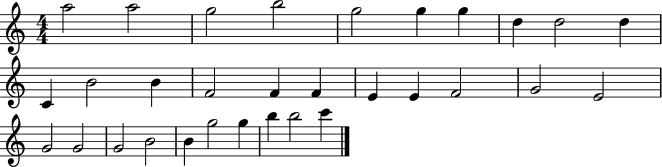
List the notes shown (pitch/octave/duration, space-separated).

A5/h A5/h G5/h B5/h G5/h G5/q G5/q D5/q D5/h D5/q C4/q B4/h B4/q F4/h F4/q F4/q E4/q E4/q F4/h G4/h E4/h G4/h G4/h G4/h B4/h B4/q G5/h G5/q B5/q B5/h C6/q